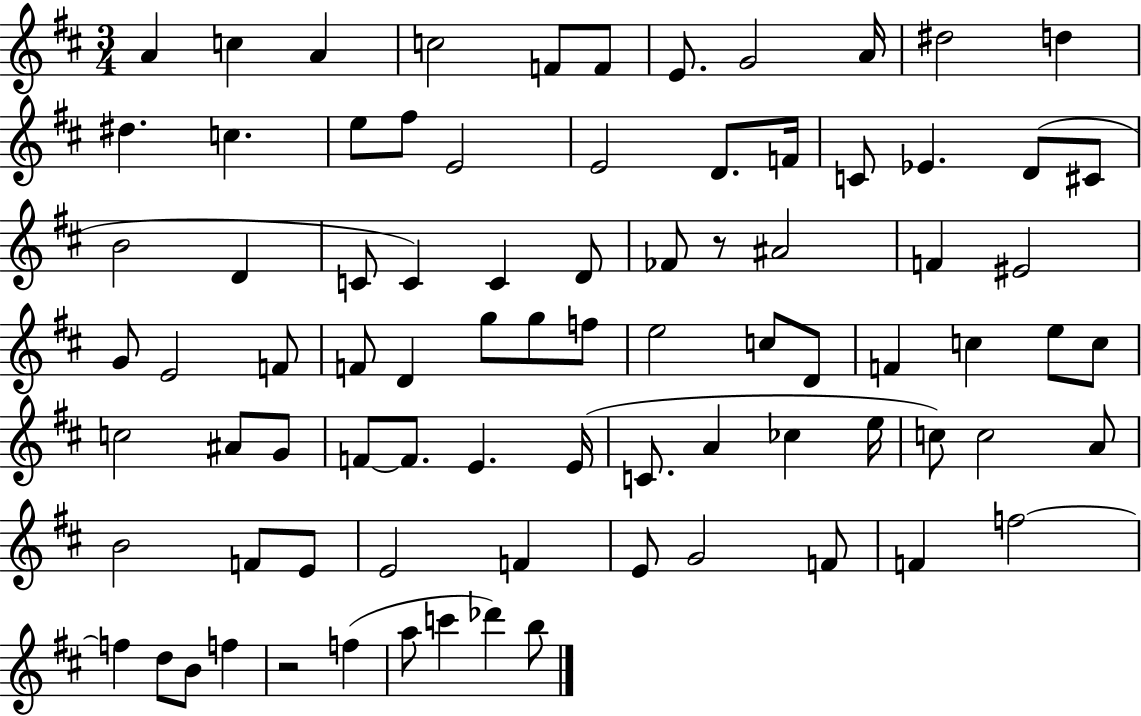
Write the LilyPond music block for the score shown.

{
  \clef treble
  \numericTimeSignature
  \time 3/4
  \key d \major
  a'4 c''4 a'4 | c''2 f'8 f'8 | e'8. g'2 a'16 | dis''2 d''4 | \break dis''4. c''4. | e''8 fis''8 e'2 | e'2 d'8. f'16 | c'8 ees'4. d'8( cis'8 | \break b'2 d'4 | c'8 c'4) c'4 d'8 | fes'8 r8 ais'2 | f'4 eis'2 | \break g'8 e'2 f'8 | f'8 d'4 g''8 g''8 f''8 | e''2 c''8 d'8 | f'4 c''4 e''8 c''8 | \break c''2 ais'8 g'8 | f'8~ f'8. e'4. e'16( | c'8. a'4 ces''4 e''16 | c''8) c''2 a'8 | \break b'2 f'8 e'8 | e'2 f'4 | e'8 g'2 f'8 | f'4 f''2~ | \break f''4 d''8 b'8 f''4 | r2 f''4( | a''8 c'''4 des'''4) b''8 | \bar "|."
}